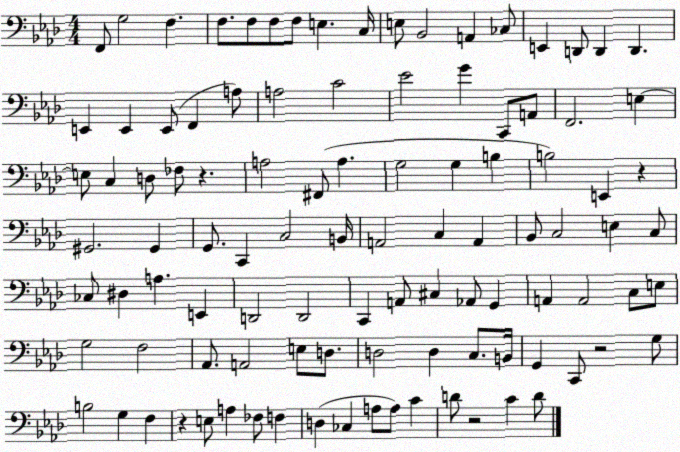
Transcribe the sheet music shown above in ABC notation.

X:1
T:
M:4/4
L:1/8
K:Ab clef=bass
F,, G,4 F,3 | F,3/2 F, F, F, =E,3 C,/2 | =E, B,,4 =A,,2 _C, | =E,,2 =D,, =D,,2 =D,,3 |
=E,,2 =E,,2 (=E,, F,,2 =A,) | =A,4 C4 | E4 G2 C,, =A,, | F,,6 =E,2- |
=E, C,2 =D, _F, z3 | =A,4 (^F,, =A,3 | G,4 G,2 =B,2 | =B,4) =E,,2 z2 |
^G,,6 ^G,,2 | G,,3/2 C,,2 C,4 =B,,/2 | =A,,4 C,2 =A,,2 | B,, C,4 =E,2 C, |
_C, ^D,2 =A,3 =E,,2 | =D,,4 =D,,4 | C,,2 =A,, ^C,2 _A,, G,,2 | =A,,2 =A,,4 C, =E, |
G,4 F,4 | A,,3/2 =A,,4 =E, =D,3/2 | =D,4 =D,2 C,3/2 =B,,/2 | G,,2 C,, z4 G, |
=B,4 G,2 F,2 | z2 =E, =A,2 _F, =F,2 | (=D,2 _C,2 =A, =A,) =C2 | =D z4 C2 =D |]